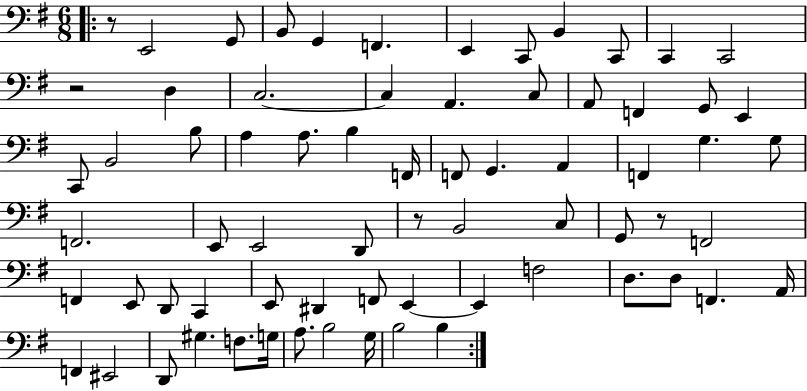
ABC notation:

X:1
T:
M:6/8
L:1/8
K:G clef=bass
|: z E,,4 G,, | B,, G,,2 =F,,3 | E,,2 C,, B,,2 C,, | C,,2 C,,4 |
z4 D,2 | C,6- | C,2 A,,3 C, | A,, =F,,2 G,, E,,2 |
C,, B,,4 B, | A,2 A,3/2 B,2 =F,,/2 | =F,, G,,3 A,,2 | =F,,2 G,3 G, |
=F,,6 | E,, E,,4 D,, | z B,,4 C, | G,, z =F,,4 |
=F,,2 E,, D,, C,,2 | E,, ^D,,2 =F,, E,,2- | E,,2 =F,4 | D,3/2 D, =F,,3 A,,/2 |
=F,,2 ^E,,4 | D,, ^G,3 =F,3/2 =G,/2 | A,3/2 B,4 G,/2 | B,4 B,2 :|